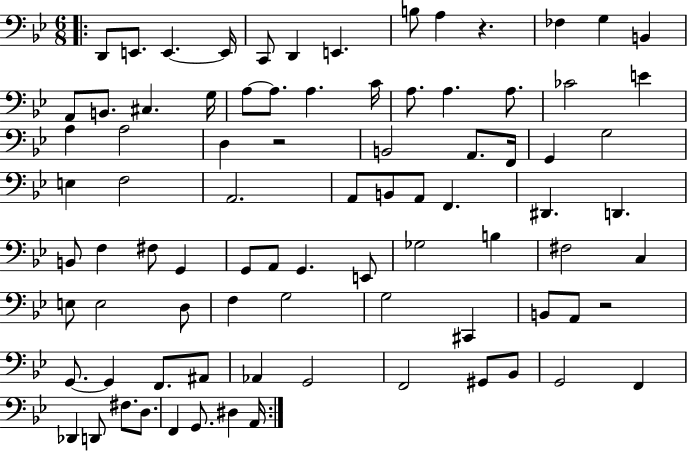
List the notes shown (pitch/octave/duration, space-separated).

D2/e E2/e. E2/q. E2/s C2/e D2/q E2/q. B3/e A3/q R/q. Fb3/q G3/q B2/q A2/e B2/e. C#3/q. G3/s A3/e A3/e. A3/q. C4/s A3/e. A3/q. A3/e. Cb4/h E4/q A3/q A3/h D3/q R/h B2/h A2/e. F2/s G2/q G3/h E3/q F3/h A2/h. A2/e B2/e A2/e F2/q. D#2/q. D2/q. B2/e F3/q F#3/e G2/q G2/e A2/e G2/q. E2/e Gb3/h B3/q F#3/h C3/q E3/e E3/h D3/e F3/q G3/h G3/h C#2/q B2/e A2/e R/h G2/e. G2/q F2/e. A#2/e Ab2/q G2/h F2/h G#2/e Bb2/e G2/h F2/q Db2/q D2/e F#3/e. D3/e. F2/q G2/e. D#3/q A2/s